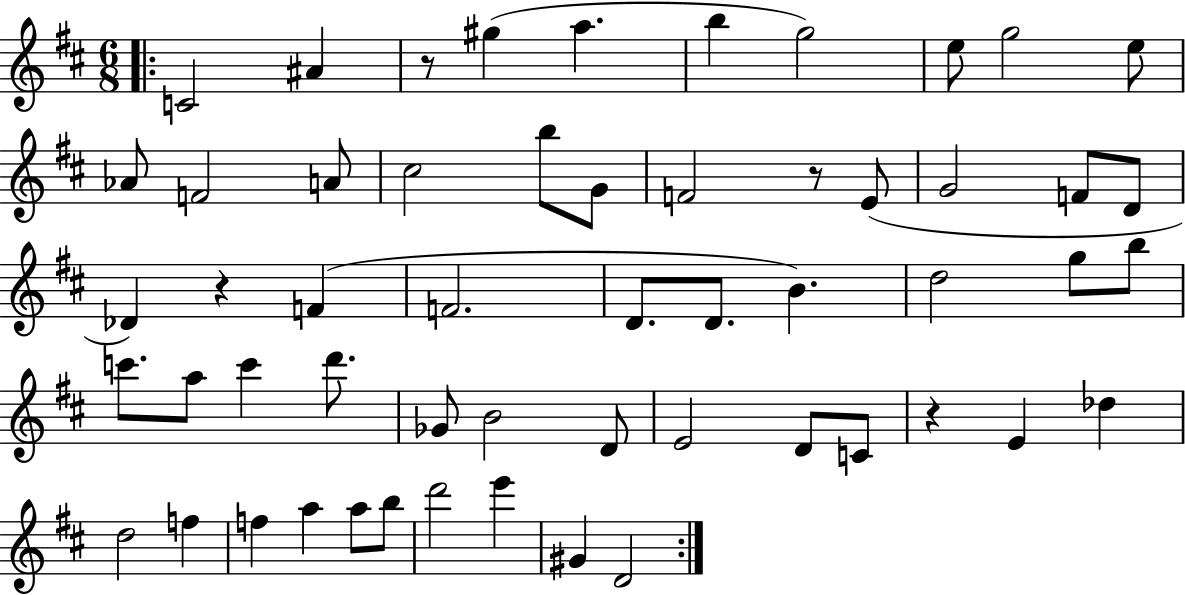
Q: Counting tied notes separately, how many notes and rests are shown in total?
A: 55